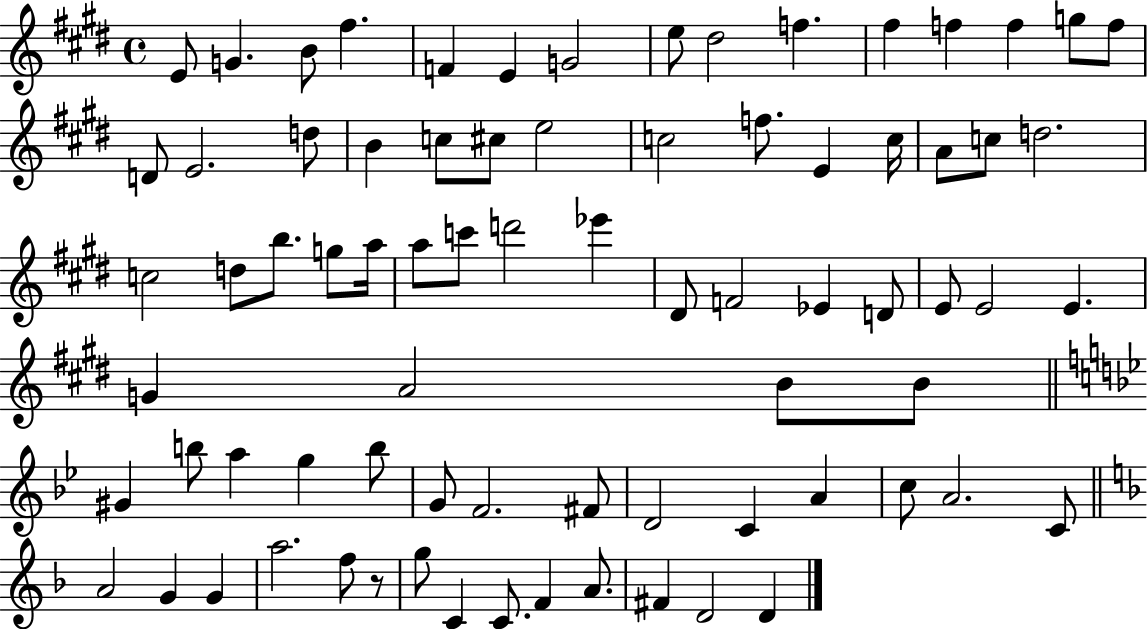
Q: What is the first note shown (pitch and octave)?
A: E4